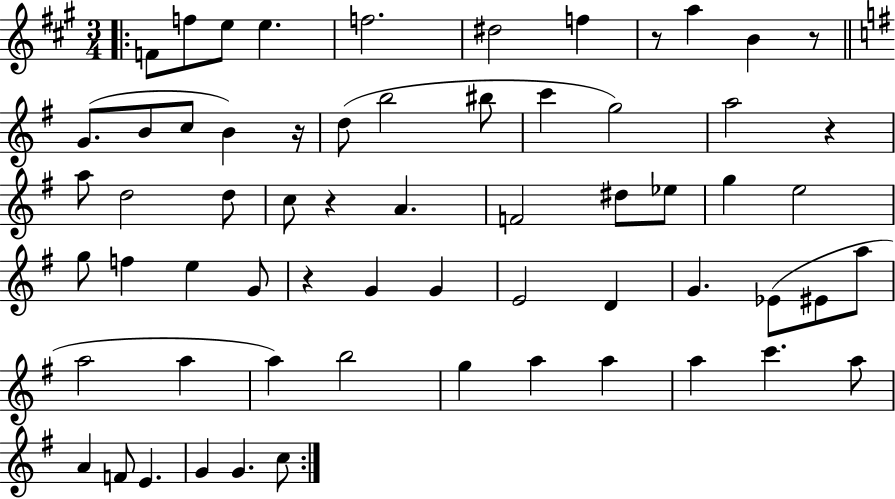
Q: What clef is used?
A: treble